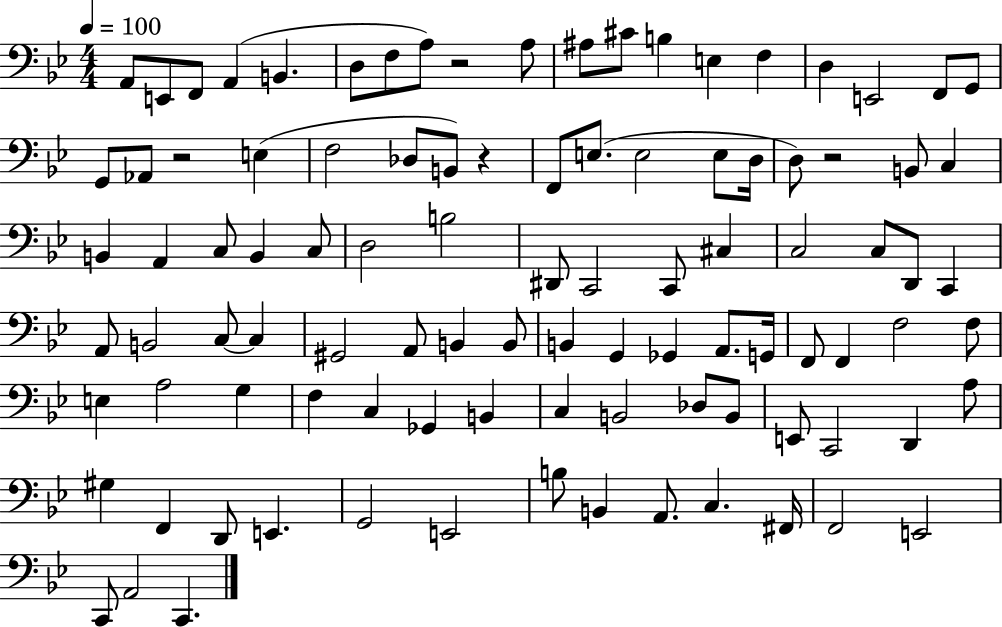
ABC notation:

X:1
T:
M:4/4
L:1/8
Q:1/4=100
K:Bb clef=bass
A,, =E,, F,, (A,,2 =B,,3 | D, F, A,) z4 A, | ^A, ^C =B,2 =E,2 F,2 | D,2 =E,,4 F,, G,, |
G,, _A,, z4 (=E,2 | F,4 _D, =B,,) z2 | F,, (=E,3/2 =E,4 =E, D,/2 | D,) z4 =B,, C,2 |
=B,,2 A,,2 C, =B,,2 C, | D,4 =B,4 | ^D,, C,,4 C,, ^C,2 | C,4 C, D,, C,,2 |
A,, =B,,4 C,- C,2 | ^G,,4 A,, =B,,2 =B,, | =B,,2 G,,2 _G,,2 A,,3/2 =G,,/2 | F,, F,,2 F,4 F, |
=E,2 A,4 G,2 | F,2 C,2 _G,,2 =B,,2 | C,2 =B,,4 _D, =B,, | =E,, C,,4 D,,2 A, |
^G,2 F,,2 D,, =E,,3 | G,,4 =E,,4 | =B, =B,,2 A,,3/2 C,3 ^F,,/2 | F,,4 =E,,4 |
C,, A,,4 C,,3 |]